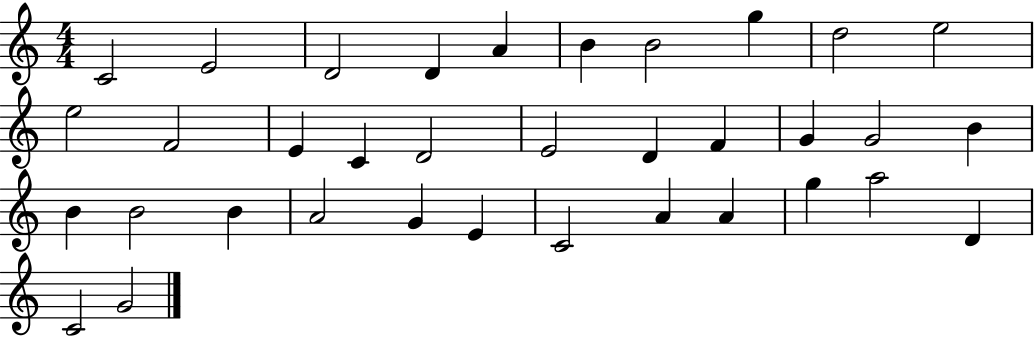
{
  \clef treble
  \numericTimeSignature
  \time 4/4
  \key c \major
  c'2 e'2 | d'2 d'4 a'4 | b'4 b'2 g''4 | d''2 e''2 | \break e''2 f'2 | e'4 c'4 d'2 | e'2 d'4 f'4 | g'4 g'2 b'4 | \break b'4 b'2 b'4 | a'2 g'4 e'4 | c'2 a'4 a'4 | g''4 a''2 d'4 | \break c'2 g'2 | \bar "|."
}